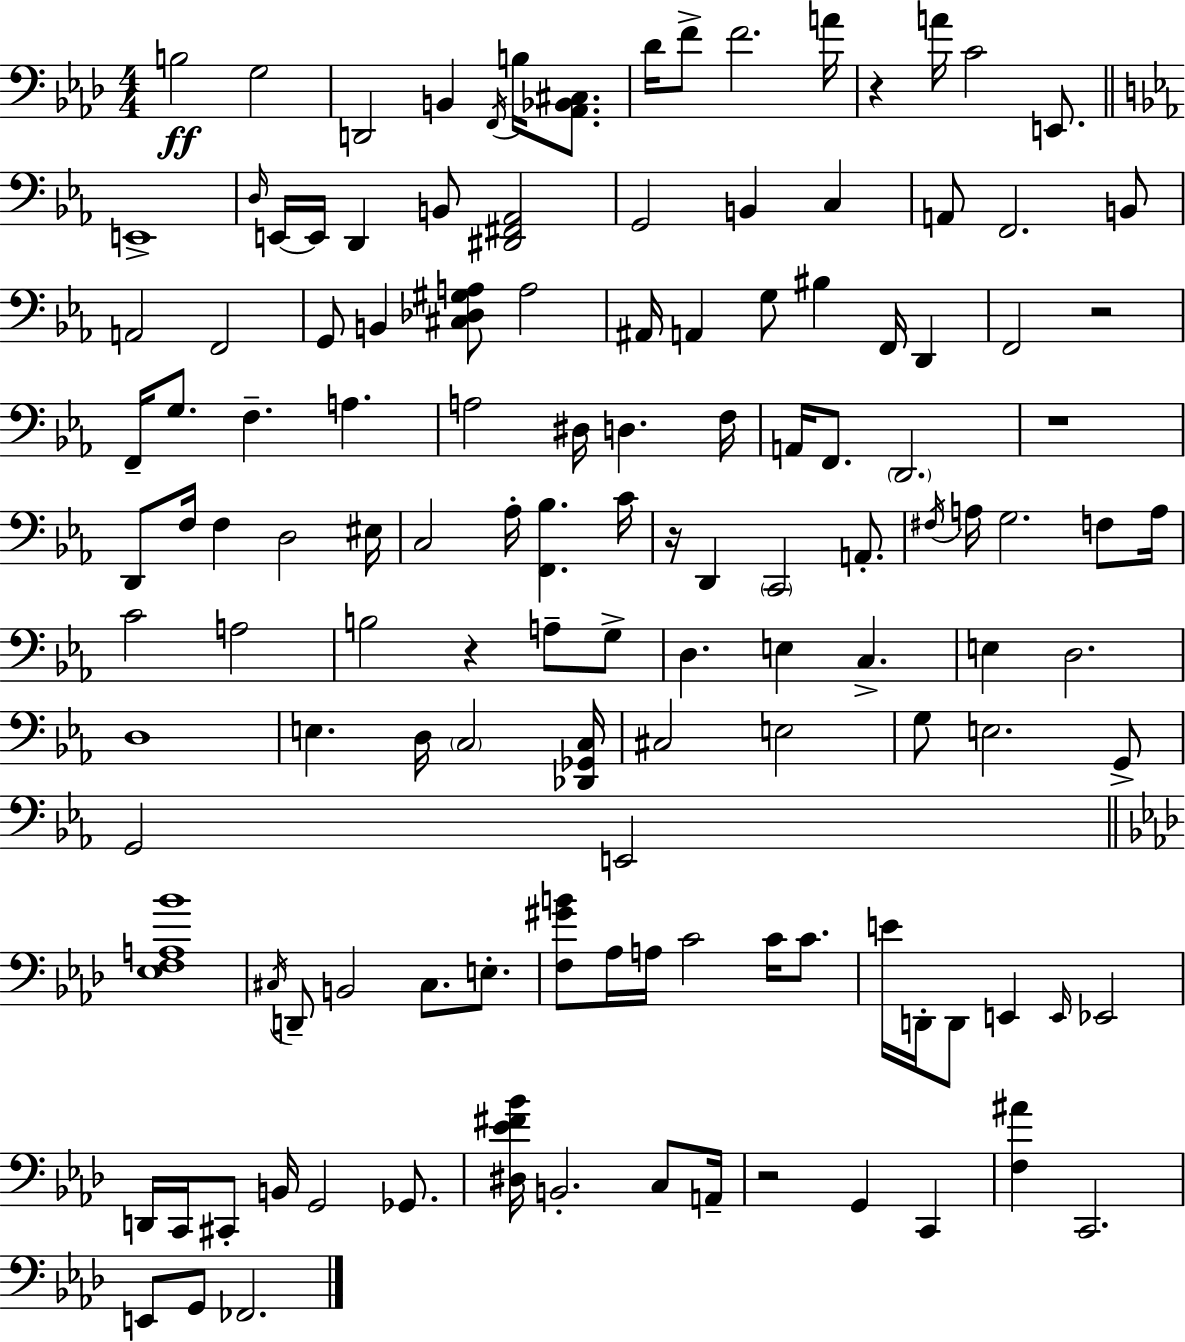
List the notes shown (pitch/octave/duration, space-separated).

B3/h G3/h D2/h B2/q {F2/s} B3/s [Ab2,Bb2,C#3]/e. Db4/s F4/e F4/h. A4/s R/q A4/s C4/h E2/e. E2/w {D3/s} E2/s E2/s D2/q B2/e [D#2,F#2,Ab2]/h G2/h B2/q C3/q A2/e F2/h. B2/e A2/h F2/h G2/e B2/q [C#3,Db3,G#3,A3]/e A3/h A#2/s A2/q G3/e B#3/q F2/s D2/q F2/h R/h F2/s G3/e. F3/q. A3/q. A3/h D#3/s D3/q. F3/s A2/s F2/e. D2/h. R/w D2/e F3/s F3/q D3/h E#3/s C3/h Ab3/s [F2,Bb3]/q. C4/s R/s D2/q C2/h A2/e. {F#3/s} A3/s G3/h. F3/e A3/s C4/h A3/h B3/h R/q A3/e G3/e D3/q. E3/q C3/q. E3/q D3/h. D3/w E3/q. D3/s C3/h [Db2,Gb2,C3]/s C#3/h E3/h G3/e E3/h. G2/e G2/h E2/h [Eb3,F3,A3,Bb4]/w {C#3/s} D2/e B2/h C#3/e. E3/e. [F3,G#4,B4]/e Ab3/s A3/s C4/h C4/s C4/e. E4/s D2/s D2/e E2/q {E2/s} Eb2/h D2/s C2/s C#2/e B2/s G2/h Gb2/e. [D#3,Eb4,F#4,Bb4]/s B2/h. C3/e A2/s R/h G2/q C2/q [F3,A#4]/q C2/h. E2/e G2/e Fb2/h.